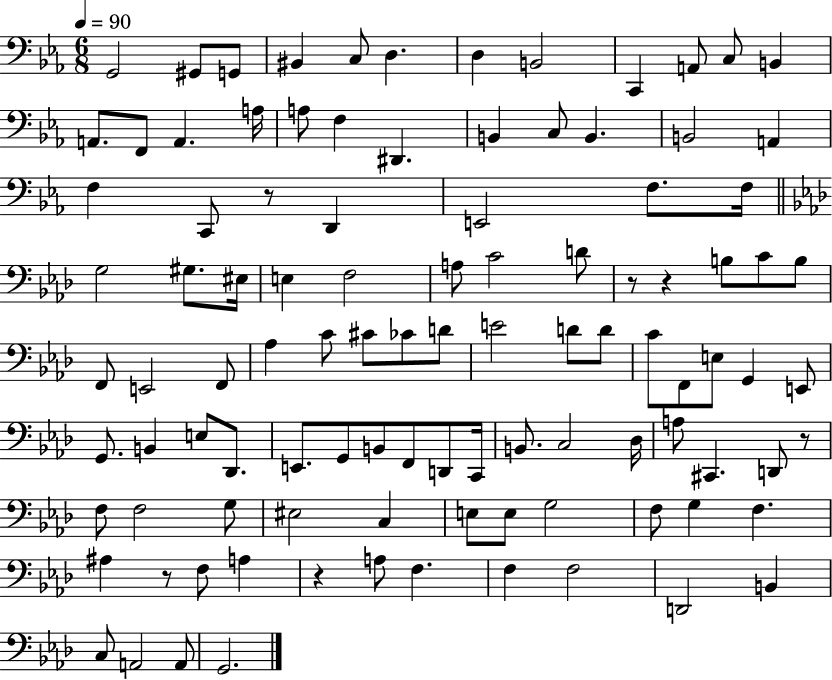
G2/h G#2/e G2/e B#2/q C3/e D3/q. D3/q B2/h C2/q A2/e C3/e B2/q A2/e. F2/e A2/q. A3/s A3/e F3/q D#2/q. B2/q C3/e B2/q. B2/h A2/q F3/q C2/e R/e D2/q E2/h F3/e. F3/s G3/h G#3/e. E#3/s E3/q F3/h A3/e C4/h D4/e R/e R/q B3/e C4/e B3/e F2/e E2/h F2/e Ab3/q C4/e C#4/e Cb4/e D4/e E4/h D4/e D4/e C4/e F2/e E3/e G2/q E2/e G2/e. B2/q E3/e Db2/e. E2/e. G2/e B2/e F2/e D2/e C2/s B2/e. C3/h Db3/s A3/e C#2/q. D2/e R/e F3/e F3/h G3/e E#3/h C3/q E3/e E3/e G3/h F3/e G3/q F3/q. A#3/q R/e F3/e A3/q R/q A3/e F3/q. F3/q F3/h D2/h B2/q C3/e A2/h A2/e G2/h.